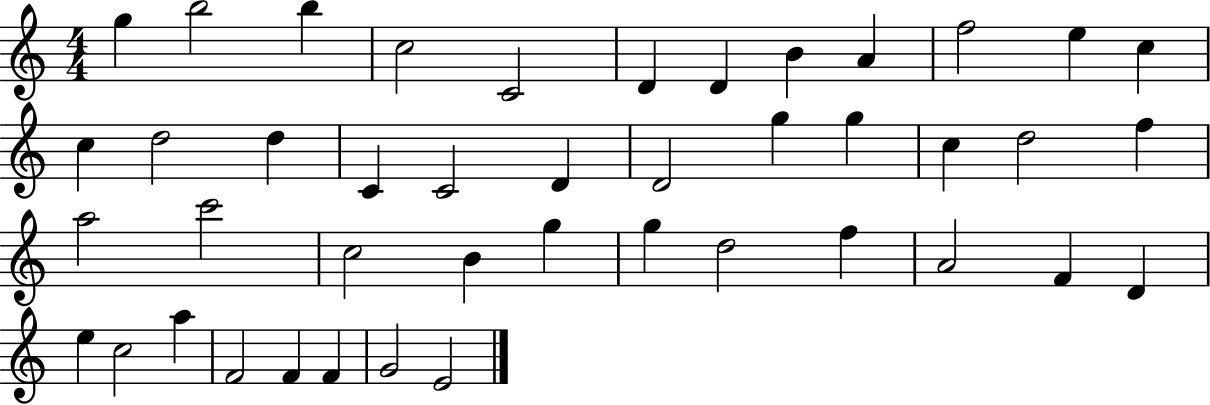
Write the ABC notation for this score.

X:1
T:
M:4/4
L:1/8
K:C
g2 b4 b2 | c4 C4 | D2 D2 B2 A2 | f4 e2 c2 |
c2 d4 d2 | C2 C4 D2 | D4 g2 g2 | c2 d4 f2 |
a4 c'4 | c4 B2 g2 | g2 d4 f2 | A4 F2 D2 |
e2 c4 a2 | F4 F2 F2 | G4 E4 |]